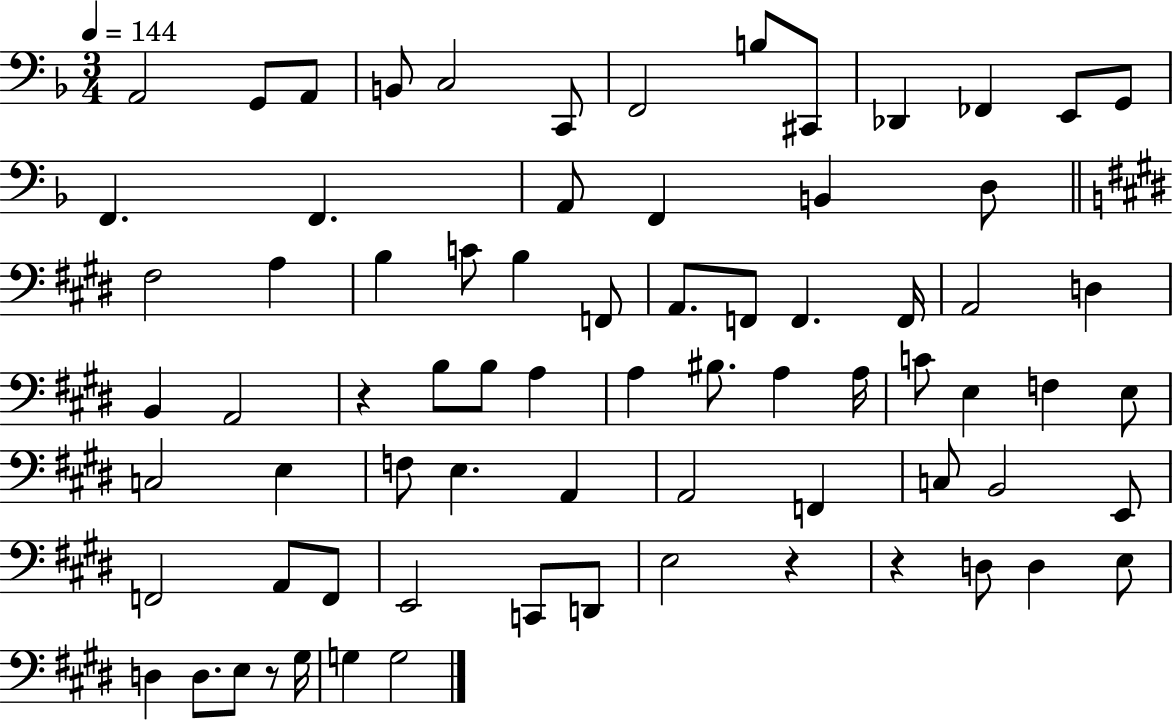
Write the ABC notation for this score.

X:1
T:
M:3/4
L:1/8
Q:1/4=144
K:F clef=bass
A,,4 G,, A,, | =B,, C,4 C,, | F,,4 =B, ^C,, | _D,,2 _F,,2 E,, G,, |
F,,3 F,,3 | A,, F,,2 =B,,2 D, ||
K:E clef=bass
F,4 A,2 | B,2 =C B,2 =F,, | A,,3/2 =F,, =F,,3 =F,,/2 | A,,4 =D,2 |
B,,2 A,,4 | z2 B, B, A,2 | A,2 ^B,3/2 A,2 A,/2 | =C E,2 =F,2 E, |
=C,4 E,2 | =F, E,3 A,,2 | A,,4 =F,,2 | =C, B,,4 E,, |
=F,,4 A,, =F,, | E,,4 =C,, =D,, | E,4 z2 | z2 =D, =D,2 E, |
=D,2 =D,3/2 E, z G,/2 | =G,2 =G,4 |]